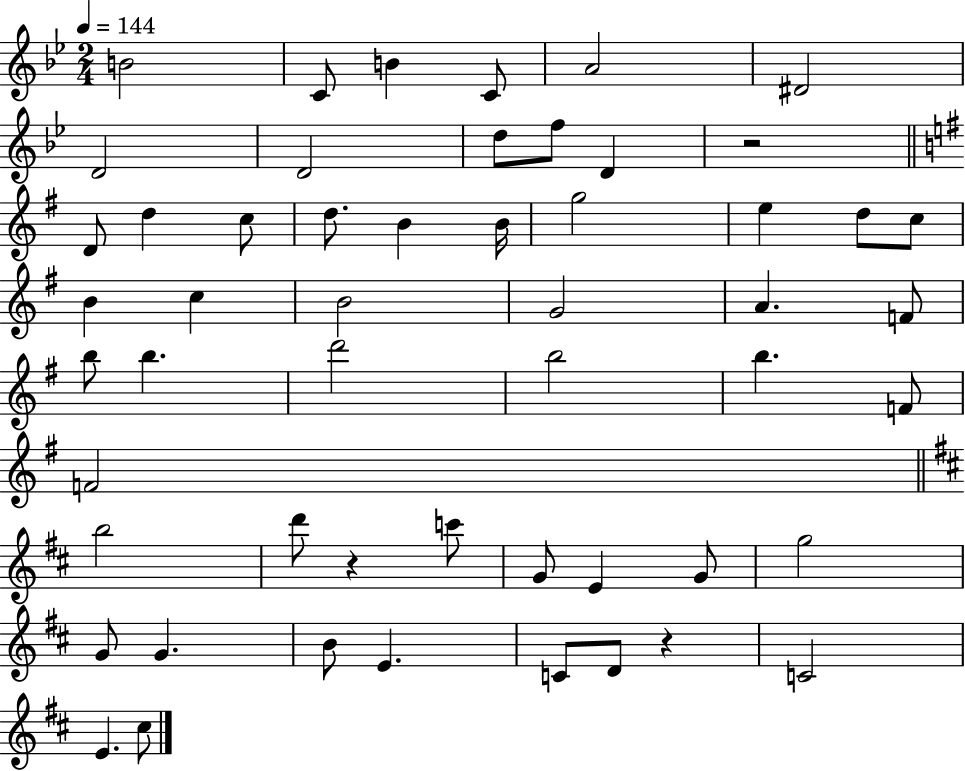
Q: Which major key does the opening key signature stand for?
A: Bb major